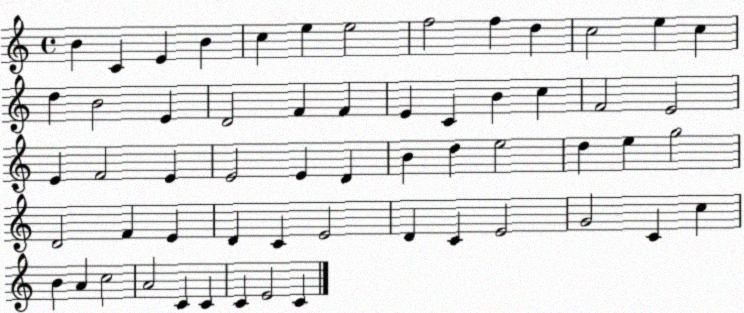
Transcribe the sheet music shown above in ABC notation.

X:1
T:
M:C
L:1/8
K:C
B2 C2 E2 B2 | c2 e2 e4 | f4 f2 d2 | c4 e2 c2 |
d2 B4 E2 | D4 F2 F2 | E2 C2 B2 c2 | F4 E4 |
E2 F4 E2 | E4 E2 D2 | B2 d2 e4 | d2 e2 g4 |
D4 F2 E2 | D2 C2 E4 | D2 C2 E4 | G4 C2 c2 |
B2 A2 c4 | A4 C2 C2 | C2 E4 C2 |]